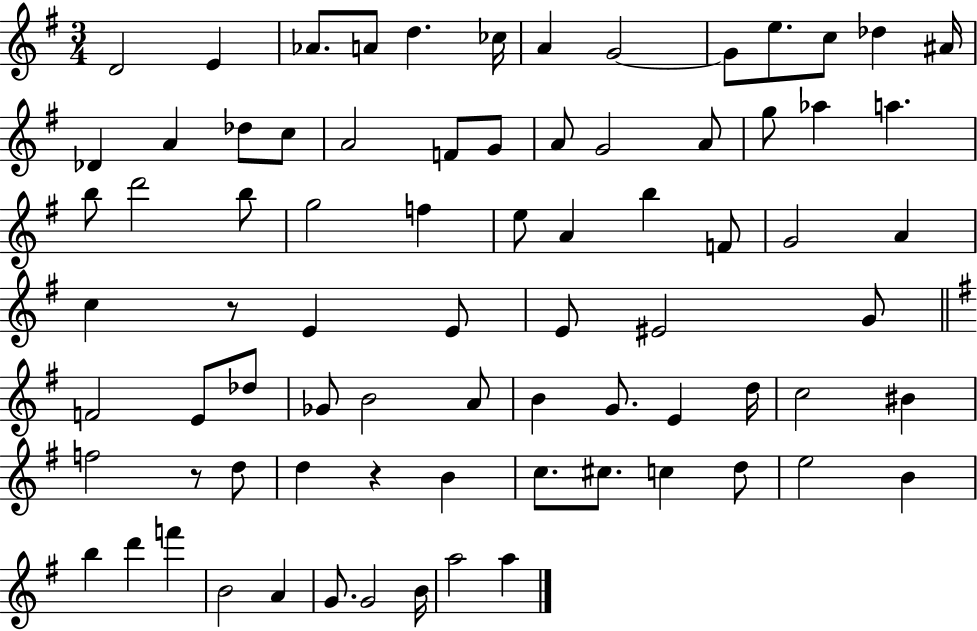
{
  \clef treble
  \numericTimeSignature
  \time 3/4
  \key g \major
  d'2 e'4 | aes'8. a'8 d''4. ces''16 | a'4 g'2~ | g'8 e''8. c''8 des''4 ais'16 | \break des'4 a'4 des''8 c''8 | a'2 f'8 g'8 | a'8 g'2 a'8 | g''8 aes''4 a''4. | \break b''8 d'''2 b''8 | g''2 f''4 | e''8 a'4 b''4 f'8 | g'2 a'4 | \break c''4 r8 e'4 e'8 | e'8 eis'2 g'8 | \bar "||" \break \key e \minor f'2 e'8 des''8 | ges'8 b'2 a'8 | b'4 g'8. e'4 d''16 | c''2 bis'4 | \break f''2 r8 d''8 | d''4 r4 b'4 | c''8. cis''8. c''4 d''8 | e''2 b'4 | \break b''4 d'''4 f'''4 | b'2 a'4 | g'8. g'2 b'16 | a''2 a''4 | \break \bar "|."
}